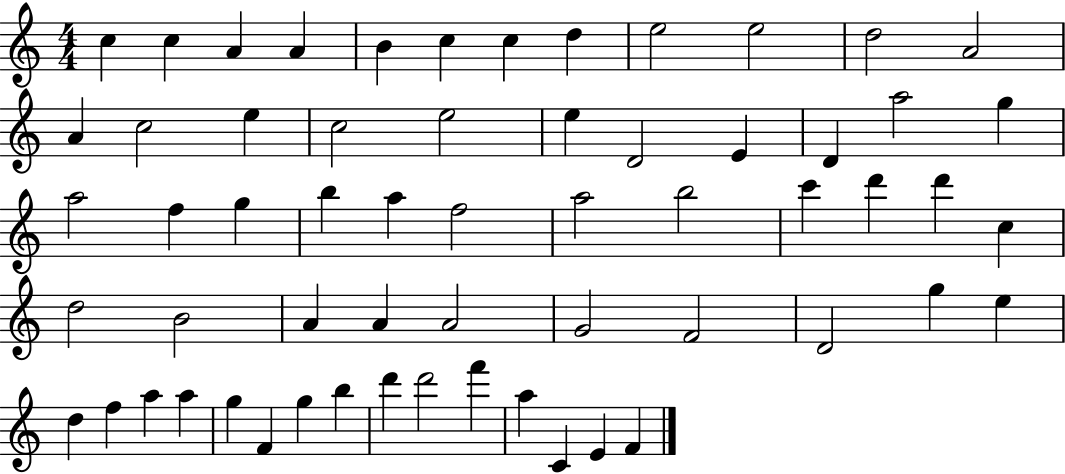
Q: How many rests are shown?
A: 0